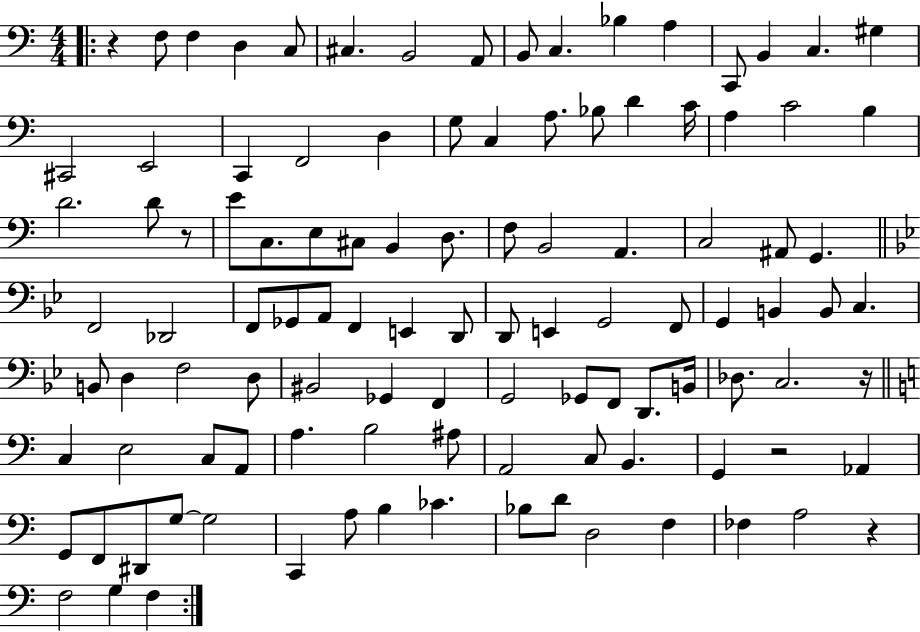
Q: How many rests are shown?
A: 5